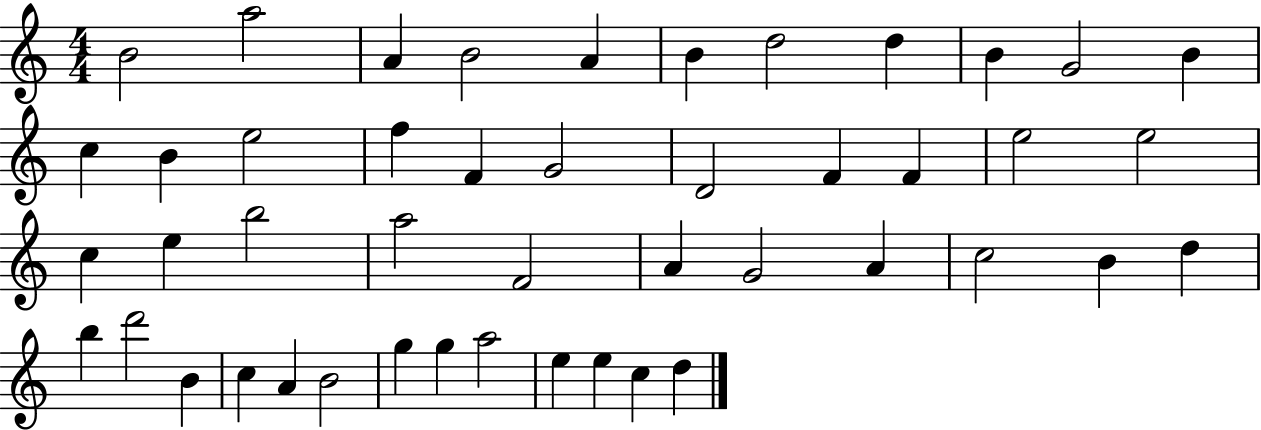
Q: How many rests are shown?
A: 0